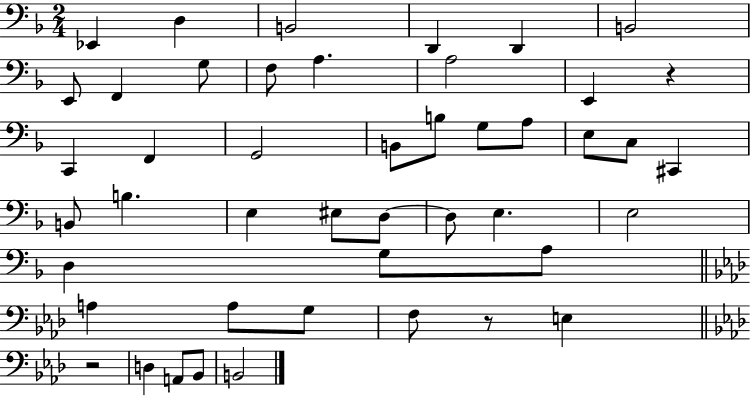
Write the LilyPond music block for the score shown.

{
  \clef bass
  \numericTimeSignature
  \time 2/4
  \key f \major
  ees,4 d4 | b,2 | d,4 d,4 | b,2 | \break e,8 f,4 g8 | f8 a4. | a2 | e,4 r4 | \break c,4 f,4 | g,2 | b,8 b8 g8 a8 | e8 c8 cis,4 | \break b,8 b4. | e4 eis8 d8~ | d8 e4. | e2 | \break d4 g8 a8 | \bar "||" \break \key f \minor a4 a8 g8 | f8 r8 e4 | \bar "||" \break \key aes \major r2 | d4 a,8 bes,8 | b,2 | \bar "|."
}